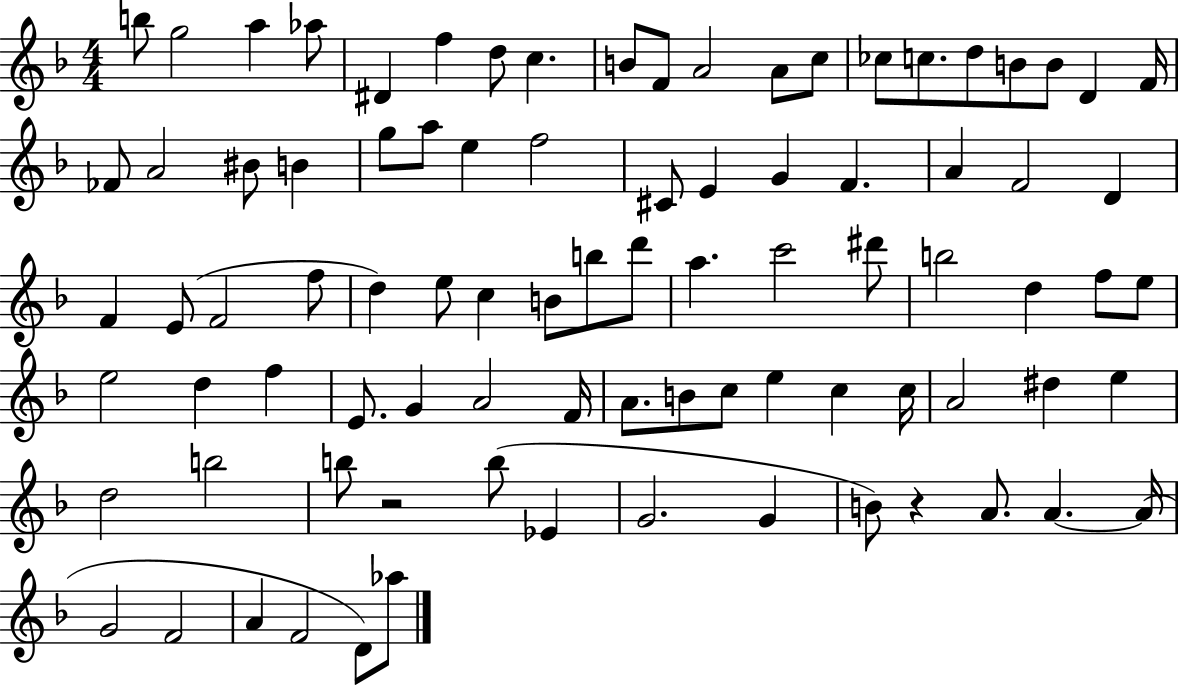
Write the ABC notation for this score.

X:1
T:
M:4/4
L:1/8
K:F
=b g4 a2 _a | ^D2 f2 =d c3 | =B F A4 A c | _c =c3/2 d =B =B D2 F/2 |
_F A4 ^B =B2 | g a e2 f4 | ^C E2 G2 F3 | A2 F4 D2 |
F2 (E F4 f | d2) e c2 =B =b d' | a3 c'4 ^d' | =b4 d2 f e |
e4 d2 f2 | E3/2 G2 A4 F/2 | A3/2 =B c e2 c2 c/2 | A4 ^d2 e2 |
d4 =b4 | =b z4 (=b _E2 | G6 G2 | =B) z2 A3/2 A3- (A/2 |
G4 F4 | A2 F4 D) _a |]